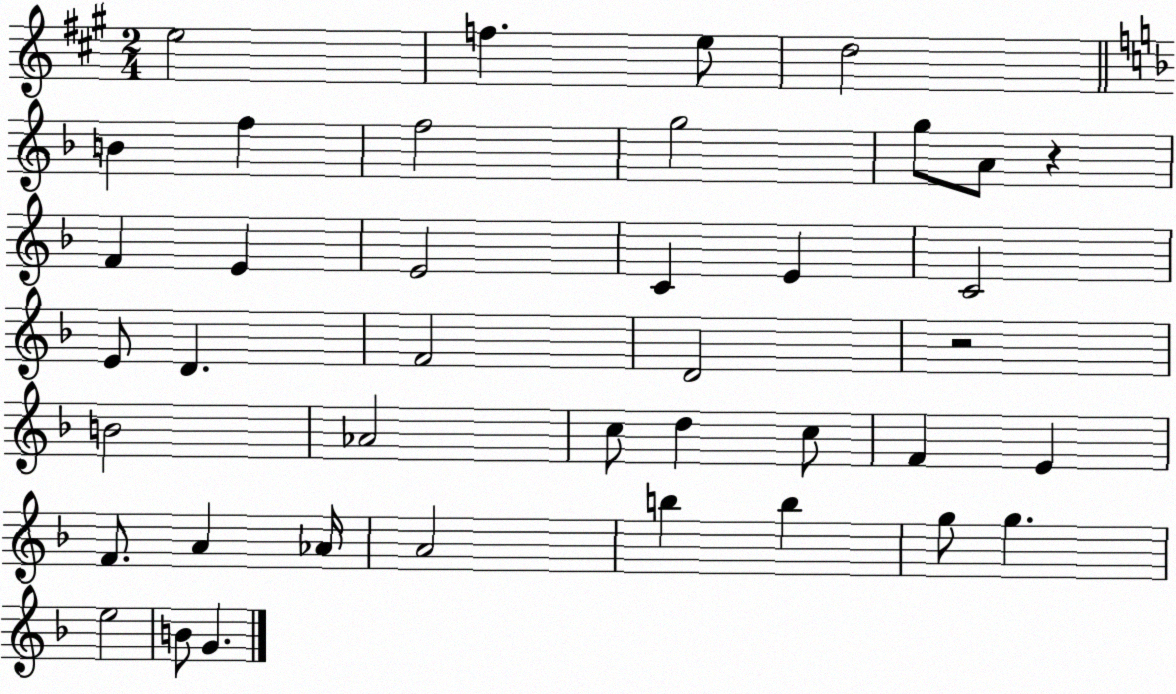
X:1
T:
M:2/4
L:1/8
K:A
e4 | =f3 e | d4 ||
K:F
=B2 f2 | f4 | g4 | g A z2 |
F2 E2 | E4 | C2 E2 | C4 |
E D3 | F4 | D4 | z4 |
=B4 | _A4 | c d2 c | F2 E2 |
F3/2 A2 _A/2 | A4 | =b2 =b2 | g g3 |
e4 | =B G3 |]